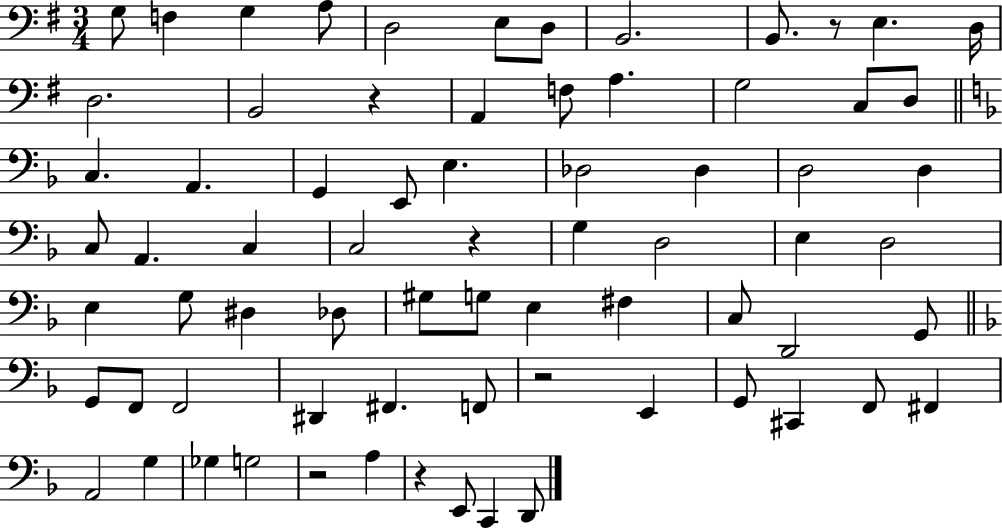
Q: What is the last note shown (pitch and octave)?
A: D2